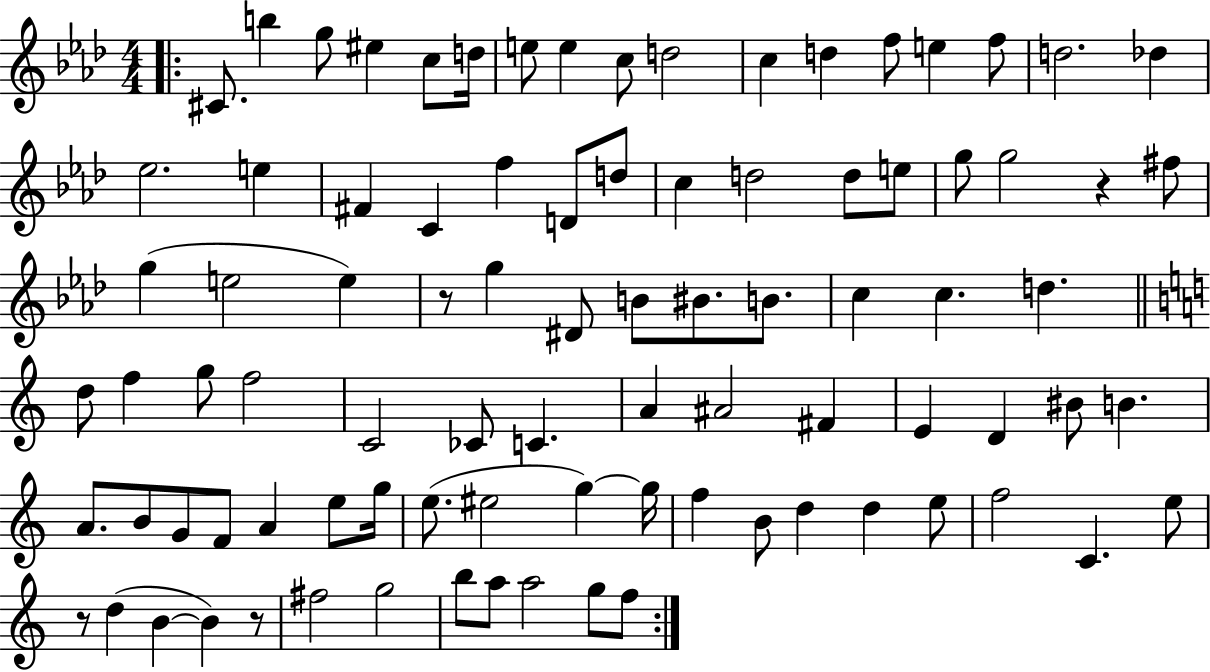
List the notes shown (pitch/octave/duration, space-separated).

C#4/e. B5/q G5/e E#5/q C5/e D5/s E5/e E5/q C5/e D5/h C5/q D5/q F5/e E5/q F5/e D5/h. Db5/q Eb5/h. E5/q F#4/q C4/q F5/q D4/e D5/e C5/q D5/h D5/e E5/e G5/e G5/h R/q F#5/e G5/q E5/h E5/q R/e G5/q D#4/e B4/e B#4/e. B4/e. C5/q C5/q. D5/q. D5/e F5/q G5/e F5/h C4/h Cb4/e C4/q. A4/q A#4/h F#4/q E4/q D4/q B#4/e B4/q. A4/e. B4/e G4/e F4/e A4/q E5/e G5/s E5/e. E#5/h G5/q G5/s F5/q B4/e D5/q D5/q E5/e F5/h C4/q. E5/e R/e D5/q B4/q B4/q R/e F#5/h G5/h B5/e A5/e A5/h G5/e F5/e